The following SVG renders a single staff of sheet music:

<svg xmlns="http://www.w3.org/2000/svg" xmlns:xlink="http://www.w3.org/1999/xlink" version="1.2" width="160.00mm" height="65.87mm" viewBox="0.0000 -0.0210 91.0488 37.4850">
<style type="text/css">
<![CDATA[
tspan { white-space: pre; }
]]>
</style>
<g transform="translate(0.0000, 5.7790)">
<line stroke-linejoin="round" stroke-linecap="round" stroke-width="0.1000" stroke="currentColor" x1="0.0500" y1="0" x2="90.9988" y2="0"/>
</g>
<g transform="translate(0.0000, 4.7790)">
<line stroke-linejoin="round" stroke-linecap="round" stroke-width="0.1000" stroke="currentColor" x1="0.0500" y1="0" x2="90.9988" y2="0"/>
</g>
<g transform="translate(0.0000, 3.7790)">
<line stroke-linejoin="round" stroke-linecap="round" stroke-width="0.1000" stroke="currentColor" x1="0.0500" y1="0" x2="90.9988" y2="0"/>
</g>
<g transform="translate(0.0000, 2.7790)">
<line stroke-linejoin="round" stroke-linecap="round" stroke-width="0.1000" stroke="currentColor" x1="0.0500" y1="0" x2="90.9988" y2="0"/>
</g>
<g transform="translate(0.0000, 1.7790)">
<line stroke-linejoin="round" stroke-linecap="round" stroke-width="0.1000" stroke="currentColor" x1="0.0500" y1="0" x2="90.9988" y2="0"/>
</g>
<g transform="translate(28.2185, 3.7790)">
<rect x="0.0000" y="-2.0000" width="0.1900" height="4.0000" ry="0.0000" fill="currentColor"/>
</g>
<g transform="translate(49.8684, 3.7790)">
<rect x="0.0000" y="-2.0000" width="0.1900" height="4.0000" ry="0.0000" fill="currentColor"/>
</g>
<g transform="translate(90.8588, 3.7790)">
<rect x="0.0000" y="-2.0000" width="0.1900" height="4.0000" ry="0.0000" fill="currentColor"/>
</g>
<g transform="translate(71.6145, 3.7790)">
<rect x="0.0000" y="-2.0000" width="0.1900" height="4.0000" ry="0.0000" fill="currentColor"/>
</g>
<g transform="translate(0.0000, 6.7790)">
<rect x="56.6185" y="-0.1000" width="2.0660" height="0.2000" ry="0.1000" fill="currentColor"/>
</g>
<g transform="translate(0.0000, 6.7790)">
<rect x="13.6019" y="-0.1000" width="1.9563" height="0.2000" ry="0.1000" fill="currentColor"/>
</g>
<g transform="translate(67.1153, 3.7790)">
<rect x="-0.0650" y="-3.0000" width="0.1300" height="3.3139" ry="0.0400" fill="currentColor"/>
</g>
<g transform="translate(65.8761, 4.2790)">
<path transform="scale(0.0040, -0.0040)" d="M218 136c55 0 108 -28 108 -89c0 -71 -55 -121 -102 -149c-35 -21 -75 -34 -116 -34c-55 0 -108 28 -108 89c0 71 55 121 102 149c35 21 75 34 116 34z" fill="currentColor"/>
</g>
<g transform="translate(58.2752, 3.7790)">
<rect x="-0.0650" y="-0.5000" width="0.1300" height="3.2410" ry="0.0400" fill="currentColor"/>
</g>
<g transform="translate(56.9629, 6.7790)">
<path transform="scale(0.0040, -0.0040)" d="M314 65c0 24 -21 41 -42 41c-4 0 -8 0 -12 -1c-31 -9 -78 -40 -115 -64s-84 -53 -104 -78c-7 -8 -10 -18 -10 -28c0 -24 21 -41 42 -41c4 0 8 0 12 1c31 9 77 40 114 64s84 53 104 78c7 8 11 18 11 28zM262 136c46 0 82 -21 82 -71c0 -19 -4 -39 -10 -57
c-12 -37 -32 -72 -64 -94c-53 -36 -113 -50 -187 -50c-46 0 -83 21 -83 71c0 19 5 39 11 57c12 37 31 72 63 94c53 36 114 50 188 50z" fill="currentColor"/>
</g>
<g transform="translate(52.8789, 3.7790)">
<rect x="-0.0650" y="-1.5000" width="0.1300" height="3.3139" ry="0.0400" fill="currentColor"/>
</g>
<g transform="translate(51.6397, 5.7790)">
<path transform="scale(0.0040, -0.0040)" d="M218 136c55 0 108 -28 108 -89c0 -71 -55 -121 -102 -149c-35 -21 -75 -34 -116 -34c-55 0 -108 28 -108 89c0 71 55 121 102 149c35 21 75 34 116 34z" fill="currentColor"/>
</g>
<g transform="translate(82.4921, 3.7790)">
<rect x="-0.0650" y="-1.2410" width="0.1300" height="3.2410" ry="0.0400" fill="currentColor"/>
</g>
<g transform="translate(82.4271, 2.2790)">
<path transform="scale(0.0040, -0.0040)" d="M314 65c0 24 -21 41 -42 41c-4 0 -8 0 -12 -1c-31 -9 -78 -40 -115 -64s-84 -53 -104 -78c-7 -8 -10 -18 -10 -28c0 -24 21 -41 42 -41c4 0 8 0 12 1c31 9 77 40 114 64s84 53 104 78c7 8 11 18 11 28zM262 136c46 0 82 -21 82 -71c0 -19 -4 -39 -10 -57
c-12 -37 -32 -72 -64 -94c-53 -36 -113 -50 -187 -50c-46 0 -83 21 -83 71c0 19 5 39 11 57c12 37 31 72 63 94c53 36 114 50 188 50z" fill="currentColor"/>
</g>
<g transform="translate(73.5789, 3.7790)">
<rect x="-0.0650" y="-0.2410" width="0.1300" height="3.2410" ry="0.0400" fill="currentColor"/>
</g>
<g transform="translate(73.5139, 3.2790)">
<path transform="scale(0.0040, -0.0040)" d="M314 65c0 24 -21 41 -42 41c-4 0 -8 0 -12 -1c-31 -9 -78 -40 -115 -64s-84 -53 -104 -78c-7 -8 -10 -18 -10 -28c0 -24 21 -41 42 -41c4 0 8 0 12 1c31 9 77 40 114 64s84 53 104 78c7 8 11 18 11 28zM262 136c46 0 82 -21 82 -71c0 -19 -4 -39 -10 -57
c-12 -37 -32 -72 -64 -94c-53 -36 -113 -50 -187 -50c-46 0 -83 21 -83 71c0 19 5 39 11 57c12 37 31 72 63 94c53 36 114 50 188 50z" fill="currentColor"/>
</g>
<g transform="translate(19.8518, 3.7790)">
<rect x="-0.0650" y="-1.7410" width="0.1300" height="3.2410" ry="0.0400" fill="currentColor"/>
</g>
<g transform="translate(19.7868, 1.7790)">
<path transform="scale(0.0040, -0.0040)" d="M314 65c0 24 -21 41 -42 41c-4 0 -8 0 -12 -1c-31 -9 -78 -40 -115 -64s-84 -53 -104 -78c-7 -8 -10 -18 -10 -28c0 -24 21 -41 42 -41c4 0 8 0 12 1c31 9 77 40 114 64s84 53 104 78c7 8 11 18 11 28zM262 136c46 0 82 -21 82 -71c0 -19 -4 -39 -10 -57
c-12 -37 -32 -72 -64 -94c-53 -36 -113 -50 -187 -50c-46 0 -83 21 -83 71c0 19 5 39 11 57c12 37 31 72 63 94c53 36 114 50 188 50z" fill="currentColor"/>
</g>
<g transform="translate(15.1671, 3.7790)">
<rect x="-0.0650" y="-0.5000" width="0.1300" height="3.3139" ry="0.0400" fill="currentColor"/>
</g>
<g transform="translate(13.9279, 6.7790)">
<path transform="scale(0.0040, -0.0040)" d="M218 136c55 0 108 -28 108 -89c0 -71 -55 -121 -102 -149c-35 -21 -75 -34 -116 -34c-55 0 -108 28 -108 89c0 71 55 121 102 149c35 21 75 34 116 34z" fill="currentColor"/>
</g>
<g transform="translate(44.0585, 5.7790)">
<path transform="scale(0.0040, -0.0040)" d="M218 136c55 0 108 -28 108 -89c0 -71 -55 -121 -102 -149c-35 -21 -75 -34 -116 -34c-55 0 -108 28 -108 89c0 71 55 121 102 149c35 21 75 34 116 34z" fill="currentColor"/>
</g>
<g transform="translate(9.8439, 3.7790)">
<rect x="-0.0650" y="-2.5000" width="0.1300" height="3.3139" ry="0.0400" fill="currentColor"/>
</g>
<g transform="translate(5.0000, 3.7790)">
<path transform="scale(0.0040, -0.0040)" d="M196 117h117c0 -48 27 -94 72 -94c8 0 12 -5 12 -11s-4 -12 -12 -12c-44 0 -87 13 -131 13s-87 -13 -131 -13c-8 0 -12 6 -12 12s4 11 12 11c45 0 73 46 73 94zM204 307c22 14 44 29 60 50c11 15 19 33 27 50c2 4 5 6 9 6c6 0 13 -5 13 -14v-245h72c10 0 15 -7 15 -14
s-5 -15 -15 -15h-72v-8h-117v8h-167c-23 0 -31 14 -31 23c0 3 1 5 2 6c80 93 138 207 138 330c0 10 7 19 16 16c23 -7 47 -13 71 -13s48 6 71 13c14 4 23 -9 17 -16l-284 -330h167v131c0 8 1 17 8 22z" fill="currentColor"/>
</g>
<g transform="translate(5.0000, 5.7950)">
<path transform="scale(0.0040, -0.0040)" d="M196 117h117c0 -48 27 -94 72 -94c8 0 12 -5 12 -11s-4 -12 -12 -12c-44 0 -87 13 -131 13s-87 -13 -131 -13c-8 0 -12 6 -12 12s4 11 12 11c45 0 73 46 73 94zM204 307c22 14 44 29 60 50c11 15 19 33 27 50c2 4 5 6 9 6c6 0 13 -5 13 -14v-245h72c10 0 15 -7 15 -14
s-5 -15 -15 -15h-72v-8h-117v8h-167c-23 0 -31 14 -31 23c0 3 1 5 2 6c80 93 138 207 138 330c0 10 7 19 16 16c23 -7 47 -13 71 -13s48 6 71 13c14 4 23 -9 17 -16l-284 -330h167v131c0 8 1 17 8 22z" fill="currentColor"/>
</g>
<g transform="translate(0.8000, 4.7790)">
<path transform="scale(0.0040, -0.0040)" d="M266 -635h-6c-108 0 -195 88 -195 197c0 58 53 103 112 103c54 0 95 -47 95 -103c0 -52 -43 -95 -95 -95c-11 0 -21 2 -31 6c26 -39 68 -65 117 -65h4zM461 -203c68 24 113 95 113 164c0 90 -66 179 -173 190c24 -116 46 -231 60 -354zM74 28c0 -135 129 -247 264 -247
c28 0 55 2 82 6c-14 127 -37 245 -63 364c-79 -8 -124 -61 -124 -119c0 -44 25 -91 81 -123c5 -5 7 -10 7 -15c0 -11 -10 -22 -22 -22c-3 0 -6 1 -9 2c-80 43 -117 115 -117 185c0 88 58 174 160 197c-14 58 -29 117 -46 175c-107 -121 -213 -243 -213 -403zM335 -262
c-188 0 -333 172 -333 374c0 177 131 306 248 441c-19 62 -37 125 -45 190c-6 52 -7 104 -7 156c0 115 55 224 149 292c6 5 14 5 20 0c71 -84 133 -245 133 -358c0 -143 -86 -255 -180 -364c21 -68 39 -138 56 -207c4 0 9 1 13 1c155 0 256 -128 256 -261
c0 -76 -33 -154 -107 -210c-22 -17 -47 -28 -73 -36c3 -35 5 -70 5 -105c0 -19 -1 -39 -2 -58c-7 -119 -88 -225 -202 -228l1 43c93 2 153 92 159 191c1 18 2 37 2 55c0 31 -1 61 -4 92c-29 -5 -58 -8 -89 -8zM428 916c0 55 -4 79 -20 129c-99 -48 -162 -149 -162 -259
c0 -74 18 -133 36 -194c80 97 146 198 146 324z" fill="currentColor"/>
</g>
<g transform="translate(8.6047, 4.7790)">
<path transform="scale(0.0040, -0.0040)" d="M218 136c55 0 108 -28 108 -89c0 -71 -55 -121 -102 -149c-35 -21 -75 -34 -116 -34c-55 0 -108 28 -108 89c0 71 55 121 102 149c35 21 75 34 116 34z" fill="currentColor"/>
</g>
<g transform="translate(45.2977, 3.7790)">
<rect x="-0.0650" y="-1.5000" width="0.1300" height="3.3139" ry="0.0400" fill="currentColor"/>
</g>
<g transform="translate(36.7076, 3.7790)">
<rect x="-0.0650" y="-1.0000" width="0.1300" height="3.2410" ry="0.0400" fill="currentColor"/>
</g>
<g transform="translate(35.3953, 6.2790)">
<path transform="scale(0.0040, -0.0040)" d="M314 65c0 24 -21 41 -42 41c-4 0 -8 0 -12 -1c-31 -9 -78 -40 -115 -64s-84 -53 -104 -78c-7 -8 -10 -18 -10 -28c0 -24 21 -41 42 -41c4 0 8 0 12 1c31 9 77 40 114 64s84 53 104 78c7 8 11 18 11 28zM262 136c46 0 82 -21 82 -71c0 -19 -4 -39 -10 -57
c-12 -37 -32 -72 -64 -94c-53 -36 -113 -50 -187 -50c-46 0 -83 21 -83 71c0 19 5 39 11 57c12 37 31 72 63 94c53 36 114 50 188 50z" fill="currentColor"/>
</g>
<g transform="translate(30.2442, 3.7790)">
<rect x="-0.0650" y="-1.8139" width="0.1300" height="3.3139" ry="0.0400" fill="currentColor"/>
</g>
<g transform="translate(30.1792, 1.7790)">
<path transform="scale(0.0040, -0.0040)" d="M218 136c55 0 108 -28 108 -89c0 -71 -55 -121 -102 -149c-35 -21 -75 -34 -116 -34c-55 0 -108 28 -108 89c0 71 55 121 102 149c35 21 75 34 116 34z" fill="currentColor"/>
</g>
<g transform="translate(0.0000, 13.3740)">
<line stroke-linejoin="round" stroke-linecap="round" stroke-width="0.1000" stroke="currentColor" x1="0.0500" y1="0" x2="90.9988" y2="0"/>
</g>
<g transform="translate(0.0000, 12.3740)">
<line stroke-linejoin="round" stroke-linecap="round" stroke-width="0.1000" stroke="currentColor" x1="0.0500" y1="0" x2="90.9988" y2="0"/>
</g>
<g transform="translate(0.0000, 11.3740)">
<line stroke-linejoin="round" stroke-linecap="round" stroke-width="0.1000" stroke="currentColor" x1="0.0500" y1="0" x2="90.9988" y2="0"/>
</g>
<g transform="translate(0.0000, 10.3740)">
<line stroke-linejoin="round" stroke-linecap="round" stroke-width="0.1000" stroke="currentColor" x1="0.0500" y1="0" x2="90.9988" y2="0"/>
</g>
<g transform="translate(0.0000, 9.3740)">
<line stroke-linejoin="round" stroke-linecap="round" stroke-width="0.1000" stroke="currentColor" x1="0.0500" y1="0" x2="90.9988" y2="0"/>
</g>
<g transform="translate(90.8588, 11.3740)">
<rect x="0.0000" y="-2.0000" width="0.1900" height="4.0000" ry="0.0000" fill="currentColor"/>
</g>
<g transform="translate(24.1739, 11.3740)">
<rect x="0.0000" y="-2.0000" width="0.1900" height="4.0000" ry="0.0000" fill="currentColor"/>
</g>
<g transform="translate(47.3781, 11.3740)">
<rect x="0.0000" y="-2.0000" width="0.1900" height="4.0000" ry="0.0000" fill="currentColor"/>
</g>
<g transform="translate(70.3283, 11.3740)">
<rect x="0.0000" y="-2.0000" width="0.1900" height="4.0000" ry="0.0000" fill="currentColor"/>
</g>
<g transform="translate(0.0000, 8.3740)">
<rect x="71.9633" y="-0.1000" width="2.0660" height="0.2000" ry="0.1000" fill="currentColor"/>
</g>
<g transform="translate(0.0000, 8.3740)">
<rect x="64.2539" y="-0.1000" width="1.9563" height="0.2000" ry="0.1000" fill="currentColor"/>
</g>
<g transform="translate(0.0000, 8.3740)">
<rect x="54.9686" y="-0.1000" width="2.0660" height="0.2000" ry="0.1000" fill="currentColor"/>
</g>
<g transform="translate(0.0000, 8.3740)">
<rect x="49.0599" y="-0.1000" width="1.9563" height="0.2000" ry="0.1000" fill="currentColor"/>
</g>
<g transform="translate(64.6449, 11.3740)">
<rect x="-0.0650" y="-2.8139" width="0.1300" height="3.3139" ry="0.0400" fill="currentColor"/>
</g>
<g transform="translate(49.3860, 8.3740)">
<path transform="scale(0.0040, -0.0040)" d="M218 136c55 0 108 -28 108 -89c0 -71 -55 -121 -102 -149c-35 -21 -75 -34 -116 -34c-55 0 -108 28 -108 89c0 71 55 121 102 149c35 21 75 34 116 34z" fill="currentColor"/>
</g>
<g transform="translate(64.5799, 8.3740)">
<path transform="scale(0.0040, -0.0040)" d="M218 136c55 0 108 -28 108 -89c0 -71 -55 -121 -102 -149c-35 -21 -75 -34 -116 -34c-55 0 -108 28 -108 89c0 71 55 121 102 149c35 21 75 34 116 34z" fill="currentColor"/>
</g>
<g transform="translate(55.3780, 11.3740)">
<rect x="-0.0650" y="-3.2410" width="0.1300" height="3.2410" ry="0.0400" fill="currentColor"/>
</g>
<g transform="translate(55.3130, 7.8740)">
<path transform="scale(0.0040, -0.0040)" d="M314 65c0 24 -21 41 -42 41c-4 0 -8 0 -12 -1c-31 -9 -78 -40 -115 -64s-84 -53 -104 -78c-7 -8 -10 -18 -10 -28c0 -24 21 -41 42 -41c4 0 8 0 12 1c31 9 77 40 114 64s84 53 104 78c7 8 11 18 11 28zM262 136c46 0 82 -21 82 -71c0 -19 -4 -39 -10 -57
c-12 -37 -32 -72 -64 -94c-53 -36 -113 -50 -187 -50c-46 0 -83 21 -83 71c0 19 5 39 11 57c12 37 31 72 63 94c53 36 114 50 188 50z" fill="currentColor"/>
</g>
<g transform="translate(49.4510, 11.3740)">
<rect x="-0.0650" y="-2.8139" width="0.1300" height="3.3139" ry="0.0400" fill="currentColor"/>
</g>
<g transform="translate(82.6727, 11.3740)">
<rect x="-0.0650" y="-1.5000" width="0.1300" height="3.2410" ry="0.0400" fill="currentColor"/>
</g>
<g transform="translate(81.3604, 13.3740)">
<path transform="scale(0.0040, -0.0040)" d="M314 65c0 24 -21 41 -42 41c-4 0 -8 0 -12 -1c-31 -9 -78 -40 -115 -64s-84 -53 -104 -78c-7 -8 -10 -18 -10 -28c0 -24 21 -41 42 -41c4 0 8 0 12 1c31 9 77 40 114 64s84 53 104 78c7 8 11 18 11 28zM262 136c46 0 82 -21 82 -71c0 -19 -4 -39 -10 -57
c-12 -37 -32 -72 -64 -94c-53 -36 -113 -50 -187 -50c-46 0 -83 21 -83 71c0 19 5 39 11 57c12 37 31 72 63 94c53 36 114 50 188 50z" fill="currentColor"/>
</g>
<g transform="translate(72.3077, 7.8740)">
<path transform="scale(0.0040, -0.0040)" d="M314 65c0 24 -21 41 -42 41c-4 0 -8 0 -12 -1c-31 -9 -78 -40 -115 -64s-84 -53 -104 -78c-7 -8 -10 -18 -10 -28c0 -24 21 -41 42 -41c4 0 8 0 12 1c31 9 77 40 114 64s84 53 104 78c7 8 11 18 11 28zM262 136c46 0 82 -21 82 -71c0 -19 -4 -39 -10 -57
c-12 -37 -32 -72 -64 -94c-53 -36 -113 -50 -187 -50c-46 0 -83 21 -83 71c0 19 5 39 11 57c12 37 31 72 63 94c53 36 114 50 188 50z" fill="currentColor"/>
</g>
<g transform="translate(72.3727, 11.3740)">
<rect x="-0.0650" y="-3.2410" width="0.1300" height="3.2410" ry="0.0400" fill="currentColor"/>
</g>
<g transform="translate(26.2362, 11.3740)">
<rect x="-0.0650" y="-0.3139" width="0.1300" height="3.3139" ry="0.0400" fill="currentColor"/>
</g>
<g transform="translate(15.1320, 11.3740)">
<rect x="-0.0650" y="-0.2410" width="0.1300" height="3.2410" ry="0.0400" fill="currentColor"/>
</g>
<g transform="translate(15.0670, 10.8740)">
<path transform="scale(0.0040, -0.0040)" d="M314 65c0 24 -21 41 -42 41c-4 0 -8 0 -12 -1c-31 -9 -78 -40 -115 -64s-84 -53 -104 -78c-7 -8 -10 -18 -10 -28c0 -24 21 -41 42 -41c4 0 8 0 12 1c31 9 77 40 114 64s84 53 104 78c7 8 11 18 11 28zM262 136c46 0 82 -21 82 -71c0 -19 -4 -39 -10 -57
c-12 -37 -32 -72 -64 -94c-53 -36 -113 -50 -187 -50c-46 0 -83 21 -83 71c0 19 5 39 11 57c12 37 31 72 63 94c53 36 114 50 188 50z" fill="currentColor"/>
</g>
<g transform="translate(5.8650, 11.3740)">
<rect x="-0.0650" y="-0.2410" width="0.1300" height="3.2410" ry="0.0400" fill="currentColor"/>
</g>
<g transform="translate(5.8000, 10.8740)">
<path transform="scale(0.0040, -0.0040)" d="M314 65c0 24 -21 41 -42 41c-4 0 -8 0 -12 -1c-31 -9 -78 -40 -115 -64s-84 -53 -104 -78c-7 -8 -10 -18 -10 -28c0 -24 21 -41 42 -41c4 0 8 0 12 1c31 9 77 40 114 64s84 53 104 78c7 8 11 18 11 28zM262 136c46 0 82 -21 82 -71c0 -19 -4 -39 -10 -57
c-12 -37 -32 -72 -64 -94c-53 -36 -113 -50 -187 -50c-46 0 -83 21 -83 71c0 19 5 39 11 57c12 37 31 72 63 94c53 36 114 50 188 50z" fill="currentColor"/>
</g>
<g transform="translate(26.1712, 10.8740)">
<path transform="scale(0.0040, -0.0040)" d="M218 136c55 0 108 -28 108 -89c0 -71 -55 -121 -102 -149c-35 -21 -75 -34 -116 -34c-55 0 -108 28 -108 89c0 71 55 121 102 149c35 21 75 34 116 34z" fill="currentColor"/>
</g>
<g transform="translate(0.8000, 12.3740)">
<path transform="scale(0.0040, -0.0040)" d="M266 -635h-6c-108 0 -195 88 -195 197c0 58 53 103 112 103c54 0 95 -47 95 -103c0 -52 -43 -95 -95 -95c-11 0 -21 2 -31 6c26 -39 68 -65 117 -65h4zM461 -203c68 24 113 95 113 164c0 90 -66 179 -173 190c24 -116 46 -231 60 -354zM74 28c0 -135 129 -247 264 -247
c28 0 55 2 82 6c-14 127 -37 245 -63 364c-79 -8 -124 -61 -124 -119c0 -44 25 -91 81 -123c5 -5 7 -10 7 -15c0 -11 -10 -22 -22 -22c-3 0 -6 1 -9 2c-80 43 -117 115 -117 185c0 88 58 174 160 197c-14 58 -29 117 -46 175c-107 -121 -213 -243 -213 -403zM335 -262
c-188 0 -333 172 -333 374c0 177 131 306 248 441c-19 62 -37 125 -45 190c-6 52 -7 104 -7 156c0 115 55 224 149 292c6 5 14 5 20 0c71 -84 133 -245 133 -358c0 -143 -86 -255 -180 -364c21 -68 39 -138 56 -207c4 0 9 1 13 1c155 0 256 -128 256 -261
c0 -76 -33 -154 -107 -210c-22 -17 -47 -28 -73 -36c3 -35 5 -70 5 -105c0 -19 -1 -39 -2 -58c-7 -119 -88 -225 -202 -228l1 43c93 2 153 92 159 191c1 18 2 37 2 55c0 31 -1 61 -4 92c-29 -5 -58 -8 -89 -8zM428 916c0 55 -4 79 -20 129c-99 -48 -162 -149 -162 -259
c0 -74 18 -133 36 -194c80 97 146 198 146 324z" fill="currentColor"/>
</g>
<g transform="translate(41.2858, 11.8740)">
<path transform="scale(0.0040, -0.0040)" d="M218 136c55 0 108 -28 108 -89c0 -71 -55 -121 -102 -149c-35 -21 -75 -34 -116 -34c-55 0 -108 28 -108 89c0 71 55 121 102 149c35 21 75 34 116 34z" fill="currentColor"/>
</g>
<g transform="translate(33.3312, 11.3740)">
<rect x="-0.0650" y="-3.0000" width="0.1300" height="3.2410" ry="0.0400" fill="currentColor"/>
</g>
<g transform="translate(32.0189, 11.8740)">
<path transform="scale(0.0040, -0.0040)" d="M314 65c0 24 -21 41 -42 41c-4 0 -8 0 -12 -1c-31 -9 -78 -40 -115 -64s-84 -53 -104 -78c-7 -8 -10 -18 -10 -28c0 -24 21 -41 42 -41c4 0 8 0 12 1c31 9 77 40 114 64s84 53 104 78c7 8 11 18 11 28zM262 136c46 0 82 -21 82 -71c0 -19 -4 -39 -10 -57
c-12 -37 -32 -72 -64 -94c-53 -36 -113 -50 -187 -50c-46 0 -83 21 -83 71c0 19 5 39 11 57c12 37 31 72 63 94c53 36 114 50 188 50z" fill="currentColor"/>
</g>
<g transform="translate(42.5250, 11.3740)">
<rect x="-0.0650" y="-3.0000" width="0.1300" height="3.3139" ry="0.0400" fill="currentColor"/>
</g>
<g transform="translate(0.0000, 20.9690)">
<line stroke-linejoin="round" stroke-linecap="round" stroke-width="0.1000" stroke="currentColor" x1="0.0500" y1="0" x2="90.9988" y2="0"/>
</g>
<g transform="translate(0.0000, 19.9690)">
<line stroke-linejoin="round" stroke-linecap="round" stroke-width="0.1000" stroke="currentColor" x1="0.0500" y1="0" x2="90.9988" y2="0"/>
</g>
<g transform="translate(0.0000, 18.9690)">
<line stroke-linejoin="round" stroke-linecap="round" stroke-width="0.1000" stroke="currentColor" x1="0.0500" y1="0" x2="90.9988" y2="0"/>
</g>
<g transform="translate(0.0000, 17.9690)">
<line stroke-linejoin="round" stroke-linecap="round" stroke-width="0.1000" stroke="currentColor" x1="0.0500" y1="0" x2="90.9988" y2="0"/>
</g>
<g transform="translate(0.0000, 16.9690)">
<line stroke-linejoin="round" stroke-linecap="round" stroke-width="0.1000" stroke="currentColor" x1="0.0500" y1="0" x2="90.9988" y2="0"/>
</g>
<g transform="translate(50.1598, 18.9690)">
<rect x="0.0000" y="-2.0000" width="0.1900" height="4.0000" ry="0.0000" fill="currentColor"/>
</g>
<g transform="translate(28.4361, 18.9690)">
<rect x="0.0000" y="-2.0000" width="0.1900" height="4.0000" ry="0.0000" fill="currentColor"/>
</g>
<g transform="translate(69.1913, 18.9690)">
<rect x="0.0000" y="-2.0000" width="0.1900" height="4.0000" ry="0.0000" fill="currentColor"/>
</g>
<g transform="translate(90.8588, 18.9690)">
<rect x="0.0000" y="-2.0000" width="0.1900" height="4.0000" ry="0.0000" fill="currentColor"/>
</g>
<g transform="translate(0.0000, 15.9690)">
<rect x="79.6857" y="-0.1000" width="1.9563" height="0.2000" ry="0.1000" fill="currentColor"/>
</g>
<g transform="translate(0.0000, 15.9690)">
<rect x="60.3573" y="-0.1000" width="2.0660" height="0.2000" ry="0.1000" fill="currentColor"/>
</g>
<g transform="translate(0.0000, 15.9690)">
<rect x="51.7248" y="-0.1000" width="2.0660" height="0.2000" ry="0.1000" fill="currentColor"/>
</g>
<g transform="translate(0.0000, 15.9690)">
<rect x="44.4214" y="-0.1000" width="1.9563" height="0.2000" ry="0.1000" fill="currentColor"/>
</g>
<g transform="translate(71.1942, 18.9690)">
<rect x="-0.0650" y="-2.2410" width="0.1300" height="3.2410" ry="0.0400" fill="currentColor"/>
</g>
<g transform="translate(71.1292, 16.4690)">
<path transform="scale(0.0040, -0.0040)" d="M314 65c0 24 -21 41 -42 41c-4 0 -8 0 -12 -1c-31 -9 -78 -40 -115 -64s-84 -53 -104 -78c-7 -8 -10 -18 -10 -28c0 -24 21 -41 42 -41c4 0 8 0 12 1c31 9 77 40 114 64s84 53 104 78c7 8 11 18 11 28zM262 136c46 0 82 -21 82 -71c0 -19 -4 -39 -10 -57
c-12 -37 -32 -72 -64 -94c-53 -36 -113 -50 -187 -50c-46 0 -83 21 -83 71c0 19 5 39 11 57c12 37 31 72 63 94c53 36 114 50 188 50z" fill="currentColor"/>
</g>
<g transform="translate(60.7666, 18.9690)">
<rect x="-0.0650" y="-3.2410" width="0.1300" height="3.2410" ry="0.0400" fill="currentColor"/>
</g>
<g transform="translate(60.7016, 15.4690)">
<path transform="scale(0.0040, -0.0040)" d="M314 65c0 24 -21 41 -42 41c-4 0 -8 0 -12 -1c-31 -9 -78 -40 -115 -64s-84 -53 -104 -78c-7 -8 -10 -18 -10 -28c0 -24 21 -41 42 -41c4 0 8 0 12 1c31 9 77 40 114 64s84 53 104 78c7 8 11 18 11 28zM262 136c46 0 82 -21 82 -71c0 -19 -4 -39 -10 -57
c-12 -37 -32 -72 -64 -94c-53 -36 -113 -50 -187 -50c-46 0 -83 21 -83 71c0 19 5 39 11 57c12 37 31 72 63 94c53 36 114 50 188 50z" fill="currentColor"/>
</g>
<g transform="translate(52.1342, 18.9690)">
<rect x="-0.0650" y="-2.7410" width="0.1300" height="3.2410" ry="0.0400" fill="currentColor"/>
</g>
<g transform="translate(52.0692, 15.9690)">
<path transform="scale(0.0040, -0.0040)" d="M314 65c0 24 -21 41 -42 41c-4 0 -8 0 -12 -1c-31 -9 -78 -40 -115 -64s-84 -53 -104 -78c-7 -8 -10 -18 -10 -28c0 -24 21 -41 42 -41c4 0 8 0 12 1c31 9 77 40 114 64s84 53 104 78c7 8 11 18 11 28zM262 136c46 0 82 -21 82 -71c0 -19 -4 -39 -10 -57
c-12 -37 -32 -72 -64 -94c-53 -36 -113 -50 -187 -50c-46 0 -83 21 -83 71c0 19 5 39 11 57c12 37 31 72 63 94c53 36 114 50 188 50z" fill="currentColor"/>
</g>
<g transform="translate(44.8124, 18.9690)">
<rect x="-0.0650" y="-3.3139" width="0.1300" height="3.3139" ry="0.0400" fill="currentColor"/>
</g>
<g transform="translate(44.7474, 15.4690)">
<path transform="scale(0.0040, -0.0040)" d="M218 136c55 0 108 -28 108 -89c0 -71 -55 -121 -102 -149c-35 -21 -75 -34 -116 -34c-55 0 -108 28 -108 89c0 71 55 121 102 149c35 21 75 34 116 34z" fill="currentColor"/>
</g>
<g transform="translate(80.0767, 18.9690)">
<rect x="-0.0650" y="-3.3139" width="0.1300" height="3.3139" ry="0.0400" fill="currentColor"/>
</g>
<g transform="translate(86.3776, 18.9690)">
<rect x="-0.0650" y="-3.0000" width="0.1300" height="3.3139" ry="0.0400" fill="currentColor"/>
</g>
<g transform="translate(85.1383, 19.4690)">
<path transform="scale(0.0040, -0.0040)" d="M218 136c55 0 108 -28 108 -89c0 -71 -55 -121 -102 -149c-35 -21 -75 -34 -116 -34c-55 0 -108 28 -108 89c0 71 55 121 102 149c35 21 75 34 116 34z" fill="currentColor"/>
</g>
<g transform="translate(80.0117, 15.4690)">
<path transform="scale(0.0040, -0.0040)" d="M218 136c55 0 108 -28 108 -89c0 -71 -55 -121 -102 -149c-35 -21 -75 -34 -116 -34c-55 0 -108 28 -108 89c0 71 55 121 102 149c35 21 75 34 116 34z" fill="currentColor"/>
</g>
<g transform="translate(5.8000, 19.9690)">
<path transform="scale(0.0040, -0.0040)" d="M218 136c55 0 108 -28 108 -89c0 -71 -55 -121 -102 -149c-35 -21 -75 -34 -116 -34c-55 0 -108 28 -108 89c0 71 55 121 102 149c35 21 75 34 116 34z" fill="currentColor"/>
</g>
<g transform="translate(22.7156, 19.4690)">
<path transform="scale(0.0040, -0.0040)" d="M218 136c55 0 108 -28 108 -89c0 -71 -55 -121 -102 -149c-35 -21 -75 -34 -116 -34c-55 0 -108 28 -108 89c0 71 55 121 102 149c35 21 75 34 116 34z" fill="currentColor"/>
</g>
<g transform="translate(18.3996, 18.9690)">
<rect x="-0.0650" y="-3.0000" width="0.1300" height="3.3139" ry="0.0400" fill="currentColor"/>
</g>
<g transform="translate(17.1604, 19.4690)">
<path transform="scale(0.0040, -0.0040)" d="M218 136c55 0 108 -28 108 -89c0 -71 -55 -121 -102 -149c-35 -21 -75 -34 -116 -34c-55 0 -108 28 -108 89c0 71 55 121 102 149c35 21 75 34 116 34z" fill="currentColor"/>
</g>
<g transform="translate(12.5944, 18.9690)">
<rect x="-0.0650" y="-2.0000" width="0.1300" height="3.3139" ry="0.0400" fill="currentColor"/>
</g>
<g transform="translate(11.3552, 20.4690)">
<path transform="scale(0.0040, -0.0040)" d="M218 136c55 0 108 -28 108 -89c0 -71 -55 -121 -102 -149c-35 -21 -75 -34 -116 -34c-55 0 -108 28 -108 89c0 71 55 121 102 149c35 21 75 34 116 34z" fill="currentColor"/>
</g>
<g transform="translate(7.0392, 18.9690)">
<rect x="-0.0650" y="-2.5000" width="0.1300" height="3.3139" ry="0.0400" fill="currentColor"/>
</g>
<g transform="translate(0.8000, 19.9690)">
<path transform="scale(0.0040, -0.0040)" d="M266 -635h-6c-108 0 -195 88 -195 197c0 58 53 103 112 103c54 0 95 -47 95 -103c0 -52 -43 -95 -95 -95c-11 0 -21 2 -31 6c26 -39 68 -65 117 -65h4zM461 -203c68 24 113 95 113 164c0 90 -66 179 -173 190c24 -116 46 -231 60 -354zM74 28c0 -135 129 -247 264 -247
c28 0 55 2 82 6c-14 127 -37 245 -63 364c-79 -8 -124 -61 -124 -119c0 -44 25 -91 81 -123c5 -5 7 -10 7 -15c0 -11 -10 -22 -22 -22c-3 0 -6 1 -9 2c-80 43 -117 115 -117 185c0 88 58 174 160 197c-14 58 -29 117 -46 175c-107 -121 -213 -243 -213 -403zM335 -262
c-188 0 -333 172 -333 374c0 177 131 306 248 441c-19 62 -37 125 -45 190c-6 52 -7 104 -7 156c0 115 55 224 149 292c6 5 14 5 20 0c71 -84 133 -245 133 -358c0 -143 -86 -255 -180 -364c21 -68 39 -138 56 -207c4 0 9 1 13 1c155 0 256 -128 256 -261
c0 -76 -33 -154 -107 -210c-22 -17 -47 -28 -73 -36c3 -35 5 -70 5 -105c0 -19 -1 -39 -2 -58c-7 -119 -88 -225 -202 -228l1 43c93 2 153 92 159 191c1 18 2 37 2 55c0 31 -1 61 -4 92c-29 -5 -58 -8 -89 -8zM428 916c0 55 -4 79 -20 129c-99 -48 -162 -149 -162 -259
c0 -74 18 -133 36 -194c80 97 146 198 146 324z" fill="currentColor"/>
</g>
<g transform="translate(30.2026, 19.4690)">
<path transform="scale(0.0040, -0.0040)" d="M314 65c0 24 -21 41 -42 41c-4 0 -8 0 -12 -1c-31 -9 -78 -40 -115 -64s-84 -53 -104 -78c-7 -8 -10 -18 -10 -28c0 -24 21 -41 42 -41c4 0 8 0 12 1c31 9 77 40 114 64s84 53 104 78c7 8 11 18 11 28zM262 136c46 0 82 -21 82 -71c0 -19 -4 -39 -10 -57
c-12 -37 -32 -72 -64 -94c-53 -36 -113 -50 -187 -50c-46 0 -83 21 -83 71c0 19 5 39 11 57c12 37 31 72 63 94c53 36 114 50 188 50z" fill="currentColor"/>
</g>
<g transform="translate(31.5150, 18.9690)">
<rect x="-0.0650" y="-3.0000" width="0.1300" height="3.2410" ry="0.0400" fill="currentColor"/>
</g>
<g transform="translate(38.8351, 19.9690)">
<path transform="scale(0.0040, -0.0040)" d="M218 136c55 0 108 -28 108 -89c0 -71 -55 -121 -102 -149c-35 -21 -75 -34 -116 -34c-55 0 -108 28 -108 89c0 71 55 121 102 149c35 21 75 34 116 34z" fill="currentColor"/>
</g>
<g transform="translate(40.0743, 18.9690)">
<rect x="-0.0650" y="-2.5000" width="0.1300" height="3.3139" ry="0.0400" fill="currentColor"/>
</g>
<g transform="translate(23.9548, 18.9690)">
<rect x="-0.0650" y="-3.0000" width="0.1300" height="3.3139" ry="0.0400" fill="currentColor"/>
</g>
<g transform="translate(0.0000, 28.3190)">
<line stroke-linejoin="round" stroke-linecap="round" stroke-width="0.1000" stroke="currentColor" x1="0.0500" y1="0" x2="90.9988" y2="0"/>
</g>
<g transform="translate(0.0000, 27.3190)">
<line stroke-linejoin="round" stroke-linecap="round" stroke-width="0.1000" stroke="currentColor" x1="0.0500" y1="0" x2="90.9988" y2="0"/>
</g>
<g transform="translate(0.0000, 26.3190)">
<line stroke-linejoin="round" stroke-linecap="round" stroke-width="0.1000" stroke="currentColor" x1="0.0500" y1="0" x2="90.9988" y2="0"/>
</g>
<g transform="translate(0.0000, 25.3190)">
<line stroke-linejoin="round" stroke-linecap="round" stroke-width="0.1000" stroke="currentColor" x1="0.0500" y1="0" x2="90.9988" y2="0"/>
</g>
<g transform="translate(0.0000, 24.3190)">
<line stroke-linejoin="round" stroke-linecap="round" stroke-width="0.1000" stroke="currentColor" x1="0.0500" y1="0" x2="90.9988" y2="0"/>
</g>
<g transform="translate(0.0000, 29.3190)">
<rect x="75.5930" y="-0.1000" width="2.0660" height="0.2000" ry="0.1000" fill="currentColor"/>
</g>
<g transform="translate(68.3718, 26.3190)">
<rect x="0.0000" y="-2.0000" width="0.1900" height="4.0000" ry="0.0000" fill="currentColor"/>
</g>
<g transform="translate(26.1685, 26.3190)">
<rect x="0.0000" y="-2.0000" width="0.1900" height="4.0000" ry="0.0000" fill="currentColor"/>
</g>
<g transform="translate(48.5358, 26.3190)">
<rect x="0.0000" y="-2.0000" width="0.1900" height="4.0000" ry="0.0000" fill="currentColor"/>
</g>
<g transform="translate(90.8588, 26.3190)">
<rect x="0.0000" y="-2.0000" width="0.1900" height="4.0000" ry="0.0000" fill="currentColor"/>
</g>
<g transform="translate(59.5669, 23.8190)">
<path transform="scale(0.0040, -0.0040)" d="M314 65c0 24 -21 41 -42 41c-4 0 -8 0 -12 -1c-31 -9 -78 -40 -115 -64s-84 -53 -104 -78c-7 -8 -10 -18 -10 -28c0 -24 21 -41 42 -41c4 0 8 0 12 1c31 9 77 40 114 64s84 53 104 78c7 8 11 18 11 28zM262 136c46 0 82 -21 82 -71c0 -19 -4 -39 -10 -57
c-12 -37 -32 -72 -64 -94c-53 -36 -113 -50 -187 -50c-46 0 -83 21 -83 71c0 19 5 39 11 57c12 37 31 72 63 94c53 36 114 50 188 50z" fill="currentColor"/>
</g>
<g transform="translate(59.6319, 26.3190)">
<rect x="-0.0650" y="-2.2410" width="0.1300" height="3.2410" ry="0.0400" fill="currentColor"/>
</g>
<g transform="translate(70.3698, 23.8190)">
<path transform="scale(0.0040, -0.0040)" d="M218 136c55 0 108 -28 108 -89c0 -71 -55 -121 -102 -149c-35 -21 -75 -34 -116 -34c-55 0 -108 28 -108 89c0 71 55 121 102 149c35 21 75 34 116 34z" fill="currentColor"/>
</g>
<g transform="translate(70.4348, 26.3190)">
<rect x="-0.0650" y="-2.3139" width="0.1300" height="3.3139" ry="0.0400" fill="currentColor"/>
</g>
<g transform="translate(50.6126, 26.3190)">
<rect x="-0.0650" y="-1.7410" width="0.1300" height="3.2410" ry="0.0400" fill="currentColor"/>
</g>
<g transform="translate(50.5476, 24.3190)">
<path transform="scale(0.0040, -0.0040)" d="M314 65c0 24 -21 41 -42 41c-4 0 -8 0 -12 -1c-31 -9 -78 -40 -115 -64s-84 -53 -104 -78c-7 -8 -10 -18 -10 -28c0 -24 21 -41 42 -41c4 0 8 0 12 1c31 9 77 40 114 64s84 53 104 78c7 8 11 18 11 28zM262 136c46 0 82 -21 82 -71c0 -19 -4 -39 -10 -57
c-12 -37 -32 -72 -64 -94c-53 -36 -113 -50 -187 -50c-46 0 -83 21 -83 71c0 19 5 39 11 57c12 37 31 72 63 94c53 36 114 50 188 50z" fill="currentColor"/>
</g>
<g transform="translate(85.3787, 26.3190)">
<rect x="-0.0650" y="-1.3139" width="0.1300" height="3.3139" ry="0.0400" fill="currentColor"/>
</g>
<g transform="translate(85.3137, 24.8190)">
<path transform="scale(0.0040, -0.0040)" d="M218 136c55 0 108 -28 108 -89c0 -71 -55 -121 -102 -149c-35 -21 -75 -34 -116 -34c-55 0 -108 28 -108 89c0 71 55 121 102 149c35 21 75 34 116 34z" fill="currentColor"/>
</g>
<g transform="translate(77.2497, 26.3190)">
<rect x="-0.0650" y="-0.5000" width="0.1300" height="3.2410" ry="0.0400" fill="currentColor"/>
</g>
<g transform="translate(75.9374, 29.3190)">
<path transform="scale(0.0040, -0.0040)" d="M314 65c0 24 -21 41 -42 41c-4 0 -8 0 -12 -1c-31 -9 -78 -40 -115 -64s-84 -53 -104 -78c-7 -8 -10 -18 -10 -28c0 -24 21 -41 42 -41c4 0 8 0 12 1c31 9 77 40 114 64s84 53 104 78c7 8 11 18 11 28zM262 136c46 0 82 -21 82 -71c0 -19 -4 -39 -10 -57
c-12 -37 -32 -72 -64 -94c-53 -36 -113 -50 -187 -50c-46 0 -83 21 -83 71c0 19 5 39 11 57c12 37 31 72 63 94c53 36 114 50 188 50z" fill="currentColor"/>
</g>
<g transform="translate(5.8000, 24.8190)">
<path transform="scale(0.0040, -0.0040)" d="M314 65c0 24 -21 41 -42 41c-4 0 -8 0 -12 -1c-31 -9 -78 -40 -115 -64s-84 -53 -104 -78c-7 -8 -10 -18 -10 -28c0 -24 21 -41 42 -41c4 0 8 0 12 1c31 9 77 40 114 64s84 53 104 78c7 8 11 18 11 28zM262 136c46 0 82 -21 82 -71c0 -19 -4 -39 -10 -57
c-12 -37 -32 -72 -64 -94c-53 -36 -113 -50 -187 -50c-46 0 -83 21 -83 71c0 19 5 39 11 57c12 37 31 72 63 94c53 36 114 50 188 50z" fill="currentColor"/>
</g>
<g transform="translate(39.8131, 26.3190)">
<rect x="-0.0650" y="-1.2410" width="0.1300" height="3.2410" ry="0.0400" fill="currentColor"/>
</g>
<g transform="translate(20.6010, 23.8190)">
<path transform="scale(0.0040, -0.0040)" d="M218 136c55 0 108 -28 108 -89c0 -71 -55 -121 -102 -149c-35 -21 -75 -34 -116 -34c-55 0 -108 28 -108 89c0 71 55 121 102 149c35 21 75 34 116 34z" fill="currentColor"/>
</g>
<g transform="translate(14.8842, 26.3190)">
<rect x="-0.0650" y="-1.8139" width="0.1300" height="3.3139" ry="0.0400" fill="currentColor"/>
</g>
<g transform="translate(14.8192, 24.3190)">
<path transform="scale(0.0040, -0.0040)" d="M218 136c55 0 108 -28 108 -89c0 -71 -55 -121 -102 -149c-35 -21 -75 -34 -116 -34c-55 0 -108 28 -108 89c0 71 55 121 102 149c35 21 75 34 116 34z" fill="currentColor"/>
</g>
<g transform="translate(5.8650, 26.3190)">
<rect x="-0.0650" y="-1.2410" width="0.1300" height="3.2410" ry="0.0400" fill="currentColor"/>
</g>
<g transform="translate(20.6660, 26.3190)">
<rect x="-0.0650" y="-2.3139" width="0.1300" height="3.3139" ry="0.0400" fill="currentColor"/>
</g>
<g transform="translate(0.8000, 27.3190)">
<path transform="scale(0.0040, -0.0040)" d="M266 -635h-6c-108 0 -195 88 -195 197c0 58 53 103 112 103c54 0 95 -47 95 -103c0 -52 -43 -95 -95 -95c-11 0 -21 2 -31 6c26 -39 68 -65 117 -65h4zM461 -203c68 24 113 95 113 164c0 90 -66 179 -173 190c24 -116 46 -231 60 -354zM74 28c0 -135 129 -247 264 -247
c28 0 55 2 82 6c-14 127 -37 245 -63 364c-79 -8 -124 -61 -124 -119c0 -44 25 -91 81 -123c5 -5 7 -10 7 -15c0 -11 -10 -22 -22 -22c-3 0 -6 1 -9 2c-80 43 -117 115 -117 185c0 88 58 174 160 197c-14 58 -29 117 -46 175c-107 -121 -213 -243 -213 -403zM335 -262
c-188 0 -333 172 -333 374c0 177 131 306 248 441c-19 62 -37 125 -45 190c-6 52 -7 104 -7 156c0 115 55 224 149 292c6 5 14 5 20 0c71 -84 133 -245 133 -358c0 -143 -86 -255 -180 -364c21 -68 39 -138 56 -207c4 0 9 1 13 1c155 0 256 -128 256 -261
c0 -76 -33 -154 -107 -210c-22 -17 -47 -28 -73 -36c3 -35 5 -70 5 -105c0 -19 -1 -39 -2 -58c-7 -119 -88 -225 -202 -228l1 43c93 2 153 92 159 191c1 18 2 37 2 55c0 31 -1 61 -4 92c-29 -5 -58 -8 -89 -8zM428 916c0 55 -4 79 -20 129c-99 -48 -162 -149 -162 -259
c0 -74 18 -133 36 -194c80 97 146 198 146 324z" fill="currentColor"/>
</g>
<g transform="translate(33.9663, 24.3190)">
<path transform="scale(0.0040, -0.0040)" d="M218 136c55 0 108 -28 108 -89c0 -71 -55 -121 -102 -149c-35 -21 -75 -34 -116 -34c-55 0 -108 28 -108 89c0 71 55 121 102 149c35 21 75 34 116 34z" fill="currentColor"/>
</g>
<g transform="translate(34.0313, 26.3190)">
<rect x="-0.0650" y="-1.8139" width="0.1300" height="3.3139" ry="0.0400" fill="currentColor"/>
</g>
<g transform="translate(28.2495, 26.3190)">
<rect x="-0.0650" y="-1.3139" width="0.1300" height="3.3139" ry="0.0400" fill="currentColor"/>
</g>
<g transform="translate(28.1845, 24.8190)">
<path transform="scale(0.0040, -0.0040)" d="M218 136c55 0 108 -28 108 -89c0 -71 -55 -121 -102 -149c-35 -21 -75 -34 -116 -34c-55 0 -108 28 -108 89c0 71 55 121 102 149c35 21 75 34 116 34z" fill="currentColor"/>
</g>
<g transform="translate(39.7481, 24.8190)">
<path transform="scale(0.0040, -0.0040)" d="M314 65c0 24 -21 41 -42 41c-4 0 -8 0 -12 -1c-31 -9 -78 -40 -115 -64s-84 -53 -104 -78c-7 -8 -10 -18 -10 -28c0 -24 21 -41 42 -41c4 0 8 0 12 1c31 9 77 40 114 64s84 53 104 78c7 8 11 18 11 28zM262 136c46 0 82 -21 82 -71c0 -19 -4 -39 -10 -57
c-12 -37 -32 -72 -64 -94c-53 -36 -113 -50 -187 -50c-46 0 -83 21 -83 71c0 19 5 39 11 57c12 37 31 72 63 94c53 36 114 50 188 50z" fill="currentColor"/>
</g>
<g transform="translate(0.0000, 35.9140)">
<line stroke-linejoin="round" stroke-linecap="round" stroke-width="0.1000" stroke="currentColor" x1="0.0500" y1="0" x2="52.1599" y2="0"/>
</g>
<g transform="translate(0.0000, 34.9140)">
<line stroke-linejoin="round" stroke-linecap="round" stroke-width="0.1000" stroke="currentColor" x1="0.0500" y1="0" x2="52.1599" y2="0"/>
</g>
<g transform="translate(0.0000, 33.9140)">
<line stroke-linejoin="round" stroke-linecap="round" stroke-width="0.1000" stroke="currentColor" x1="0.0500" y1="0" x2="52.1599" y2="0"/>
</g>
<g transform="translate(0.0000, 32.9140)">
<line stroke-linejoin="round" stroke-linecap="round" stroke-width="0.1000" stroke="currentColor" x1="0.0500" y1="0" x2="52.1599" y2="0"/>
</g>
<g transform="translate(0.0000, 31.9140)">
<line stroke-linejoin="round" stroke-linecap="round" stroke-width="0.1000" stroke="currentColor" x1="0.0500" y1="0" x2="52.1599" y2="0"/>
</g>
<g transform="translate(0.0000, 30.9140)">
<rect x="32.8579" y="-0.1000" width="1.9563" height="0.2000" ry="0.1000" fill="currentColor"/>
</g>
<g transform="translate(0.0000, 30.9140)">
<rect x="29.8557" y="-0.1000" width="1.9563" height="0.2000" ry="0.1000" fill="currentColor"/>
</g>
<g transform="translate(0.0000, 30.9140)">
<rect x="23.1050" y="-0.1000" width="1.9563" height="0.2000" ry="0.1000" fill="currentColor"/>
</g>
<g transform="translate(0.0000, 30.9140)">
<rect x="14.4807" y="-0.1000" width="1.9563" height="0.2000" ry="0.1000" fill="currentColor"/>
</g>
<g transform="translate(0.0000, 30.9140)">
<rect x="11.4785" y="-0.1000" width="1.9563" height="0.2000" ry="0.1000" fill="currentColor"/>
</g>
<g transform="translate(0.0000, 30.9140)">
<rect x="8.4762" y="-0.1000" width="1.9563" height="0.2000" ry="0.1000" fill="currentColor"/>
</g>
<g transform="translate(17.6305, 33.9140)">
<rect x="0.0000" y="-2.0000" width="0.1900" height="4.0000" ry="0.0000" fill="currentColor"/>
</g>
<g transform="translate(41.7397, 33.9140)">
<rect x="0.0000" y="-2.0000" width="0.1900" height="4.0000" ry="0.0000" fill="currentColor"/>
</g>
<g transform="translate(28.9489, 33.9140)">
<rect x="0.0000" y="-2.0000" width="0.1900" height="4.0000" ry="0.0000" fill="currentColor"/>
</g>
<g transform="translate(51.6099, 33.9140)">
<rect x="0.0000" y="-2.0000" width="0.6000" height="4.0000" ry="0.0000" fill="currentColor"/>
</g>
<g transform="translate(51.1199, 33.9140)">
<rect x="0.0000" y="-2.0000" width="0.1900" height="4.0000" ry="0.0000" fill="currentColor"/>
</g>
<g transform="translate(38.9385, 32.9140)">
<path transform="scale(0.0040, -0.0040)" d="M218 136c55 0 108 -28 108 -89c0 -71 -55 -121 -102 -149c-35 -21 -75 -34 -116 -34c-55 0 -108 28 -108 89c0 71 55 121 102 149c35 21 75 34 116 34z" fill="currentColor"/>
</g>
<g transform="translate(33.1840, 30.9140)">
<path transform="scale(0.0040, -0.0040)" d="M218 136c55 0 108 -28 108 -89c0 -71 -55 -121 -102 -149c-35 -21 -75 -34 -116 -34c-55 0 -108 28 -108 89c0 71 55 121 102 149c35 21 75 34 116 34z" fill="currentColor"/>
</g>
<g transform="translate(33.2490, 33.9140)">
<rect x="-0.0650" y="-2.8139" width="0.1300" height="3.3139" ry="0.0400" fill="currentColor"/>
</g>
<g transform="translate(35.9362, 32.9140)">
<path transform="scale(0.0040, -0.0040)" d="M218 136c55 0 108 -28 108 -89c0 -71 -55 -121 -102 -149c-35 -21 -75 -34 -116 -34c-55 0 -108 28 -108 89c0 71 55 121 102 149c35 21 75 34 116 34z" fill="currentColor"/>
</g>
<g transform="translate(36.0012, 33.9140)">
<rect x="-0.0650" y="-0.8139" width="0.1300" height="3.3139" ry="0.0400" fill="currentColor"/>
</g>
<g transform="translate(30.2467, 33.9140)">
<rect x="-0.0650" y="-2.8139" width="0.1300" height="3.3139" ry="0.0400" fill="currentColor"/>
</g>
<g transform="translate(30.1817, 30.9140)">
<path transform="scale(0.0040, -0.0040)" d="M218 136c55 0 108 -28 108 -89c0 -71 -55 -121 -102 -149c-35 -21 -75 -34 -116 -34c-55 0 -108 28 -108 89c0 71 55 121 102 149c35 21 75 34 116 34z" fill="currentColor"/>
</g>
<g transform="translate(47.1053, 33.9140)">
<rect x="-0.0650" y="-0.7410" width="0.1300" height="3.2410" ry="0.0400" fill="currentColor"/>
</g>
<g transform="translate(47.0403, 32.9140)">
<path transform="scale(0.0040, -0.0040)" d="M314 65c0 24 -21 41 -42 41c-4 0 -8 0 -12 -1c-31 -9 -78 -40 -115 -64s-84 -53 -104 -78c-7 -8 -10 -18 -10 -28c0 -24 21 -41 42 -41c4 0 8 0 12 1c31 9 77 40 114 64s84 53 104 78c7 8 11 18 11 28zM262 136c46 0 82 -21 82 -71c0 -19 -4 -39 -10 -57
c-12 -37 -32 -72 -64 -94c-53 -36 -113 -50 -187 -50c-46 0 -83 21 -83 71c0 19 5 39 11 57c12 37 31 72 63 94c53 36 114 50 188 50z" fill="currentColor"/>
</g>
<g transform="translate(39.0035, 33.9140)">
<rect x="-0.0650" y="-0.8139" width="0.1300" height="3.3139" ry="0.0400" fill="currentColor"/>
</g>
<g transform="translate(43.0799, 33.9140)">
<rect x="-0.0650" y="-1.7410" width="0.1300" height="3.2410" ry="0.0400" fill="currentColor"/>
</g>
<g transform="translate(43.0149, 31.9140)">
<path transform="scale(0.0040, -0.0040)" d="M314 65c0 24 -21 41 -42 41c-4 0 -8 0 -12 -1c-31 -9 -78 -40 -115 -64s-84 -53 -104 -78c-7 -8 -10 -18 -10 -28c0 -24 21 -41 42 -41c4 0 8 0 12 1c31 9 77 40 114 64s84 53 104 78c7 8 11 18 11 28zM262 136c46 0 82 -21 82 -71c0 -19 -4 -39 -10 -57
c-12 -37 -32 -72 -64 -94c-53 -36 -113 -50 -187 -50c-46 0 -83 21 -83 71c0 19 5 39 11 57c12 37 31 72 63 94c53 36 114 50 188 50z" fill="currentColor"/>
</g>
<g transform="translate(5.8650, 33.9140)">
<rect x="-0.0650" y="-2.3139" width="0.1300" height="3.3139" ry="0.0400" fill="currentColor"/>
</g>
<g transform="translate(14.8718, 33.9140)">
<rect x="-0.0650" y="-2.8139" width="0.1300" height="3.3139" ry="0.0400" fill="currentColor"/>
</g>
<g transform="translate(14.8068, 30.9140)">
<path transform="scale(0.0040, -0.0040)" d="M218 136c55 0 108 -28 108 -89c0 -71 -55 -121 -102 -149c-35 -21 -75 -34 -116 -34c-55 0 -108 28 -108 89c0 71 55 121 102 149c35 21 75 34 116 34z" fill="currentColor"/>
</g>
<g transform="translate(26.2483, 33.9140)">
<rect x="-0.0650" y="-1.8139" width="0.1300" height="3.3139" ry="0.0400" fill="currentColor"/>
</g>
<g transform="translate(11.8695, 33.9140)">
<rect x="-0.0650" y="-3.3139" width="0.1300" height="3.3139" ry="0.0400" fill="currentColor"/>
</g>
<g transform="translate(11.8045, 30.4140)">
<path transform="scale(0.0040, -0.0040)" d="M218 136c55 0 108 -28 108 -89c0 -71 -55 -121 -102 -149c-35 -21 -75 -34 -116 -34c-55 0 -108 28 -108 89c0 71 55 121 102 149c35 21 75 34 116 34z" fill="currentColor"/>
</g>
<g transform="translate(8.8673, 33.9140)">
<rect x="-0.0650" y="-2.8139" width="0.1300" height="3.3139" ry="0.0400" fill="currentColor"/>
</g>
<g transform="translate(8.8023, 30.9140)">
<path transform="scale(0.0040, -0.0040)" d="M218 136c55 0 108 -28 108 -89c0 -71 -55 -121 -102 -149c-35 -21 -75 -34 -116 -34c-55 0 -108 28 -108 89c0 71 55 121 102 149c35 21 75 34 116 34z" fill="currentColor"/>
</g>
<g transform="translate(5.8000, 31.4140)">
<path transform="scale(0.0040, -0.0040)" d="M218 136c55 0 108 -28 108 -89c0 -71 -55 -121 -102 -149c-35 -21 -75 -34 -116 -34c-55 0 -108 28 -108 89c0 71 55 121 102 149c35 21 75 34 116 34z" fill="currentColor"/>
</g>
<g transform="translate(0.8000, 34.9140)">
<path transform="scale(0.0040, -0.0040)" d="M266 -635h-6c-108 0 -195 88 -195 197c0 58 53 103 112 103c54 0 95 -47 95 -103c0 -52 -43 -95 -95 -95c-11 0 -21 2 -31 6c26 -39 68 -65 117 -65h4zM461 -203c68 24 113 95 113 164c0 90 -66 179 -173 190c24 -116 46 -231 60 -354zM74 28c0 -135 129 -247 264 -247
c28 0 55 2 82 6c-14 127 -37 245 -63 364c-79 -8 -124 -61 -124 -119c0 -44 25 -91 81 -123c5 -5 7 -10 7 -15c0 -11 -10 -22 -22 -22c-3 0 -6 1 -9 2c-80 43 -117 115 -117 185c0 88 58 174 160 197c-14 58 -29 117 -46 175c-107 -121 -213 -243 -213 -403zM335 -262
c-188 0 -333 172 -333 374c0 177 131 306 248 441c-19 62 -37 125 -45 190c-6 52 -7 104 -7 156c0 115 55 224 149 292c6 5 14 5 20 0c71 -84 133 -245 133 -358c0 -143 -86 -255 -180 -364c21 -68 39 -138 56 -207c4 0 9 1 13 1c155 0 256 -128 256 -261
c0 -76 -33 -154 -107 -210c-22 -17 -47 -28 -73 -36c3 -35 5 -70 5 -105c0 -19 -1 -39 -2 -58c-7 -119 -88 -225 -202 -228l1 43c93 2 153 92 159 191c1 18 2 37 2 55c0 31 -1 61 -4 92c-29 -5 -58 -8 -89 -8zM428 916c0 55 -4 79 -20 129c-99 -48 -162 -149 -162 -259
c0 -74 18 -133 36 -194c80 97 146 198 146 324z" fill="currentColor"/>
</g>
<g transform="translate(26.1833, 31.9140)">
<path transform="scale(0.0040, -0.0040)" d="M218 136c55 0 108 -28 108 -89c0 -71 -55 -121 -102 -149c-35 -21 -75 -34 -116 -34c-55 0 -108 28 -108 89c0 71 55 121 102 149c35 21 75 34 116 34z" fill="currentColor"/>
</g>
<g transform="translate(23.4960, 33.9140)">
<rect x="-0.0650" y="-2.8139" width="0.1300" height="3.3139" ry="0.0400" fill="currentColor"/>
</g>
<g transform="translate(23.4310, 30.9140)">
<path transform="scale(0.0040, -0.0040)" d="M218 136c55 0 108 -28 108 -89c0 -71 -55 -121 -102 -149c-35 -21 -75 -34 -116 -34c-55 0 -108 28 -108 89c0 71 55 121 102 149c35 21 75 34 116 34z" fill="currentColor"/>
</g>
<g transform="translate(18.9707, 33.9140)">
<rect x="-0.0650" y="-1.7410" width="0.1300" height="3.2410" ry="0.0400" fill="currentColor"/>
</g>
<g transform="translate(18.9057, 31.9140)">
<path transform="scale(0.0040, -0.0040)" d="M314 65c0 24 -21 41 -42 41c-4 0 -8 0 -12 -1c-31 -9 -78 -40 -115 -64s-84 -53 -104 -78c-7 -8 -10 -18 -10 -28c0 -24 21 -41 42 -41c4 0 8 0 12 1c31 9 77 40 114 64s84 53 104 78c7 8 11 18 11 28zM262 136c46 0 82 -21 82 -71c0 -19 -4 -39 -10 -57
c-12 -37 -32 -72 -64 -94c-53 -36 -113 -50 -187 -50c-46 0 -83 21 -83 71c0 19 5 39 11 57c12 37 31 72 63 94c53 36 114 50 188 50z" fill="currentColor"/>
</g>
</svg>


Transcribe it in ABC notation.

X:1
T:
M:4/4
L:1/8
K:C
G2 C2 f4 | f2 D4 E2 | E2 C4 A2 | c4 e4 |
c4 c4 | c2 A4 A2 | a2 b4 a2 | b4 E4 |
G2 F2 A2 A2 | A4 G2 b2 | a4 b4 | g4 b2 A2 |
e4 f2 g2 | e2 f2 e4 | f4 g4 | g2 C4 e2 |
g2 a2 b2 a2 | f4 a2 f2 | a2 a2 d2 d2 | f4 d4 |]